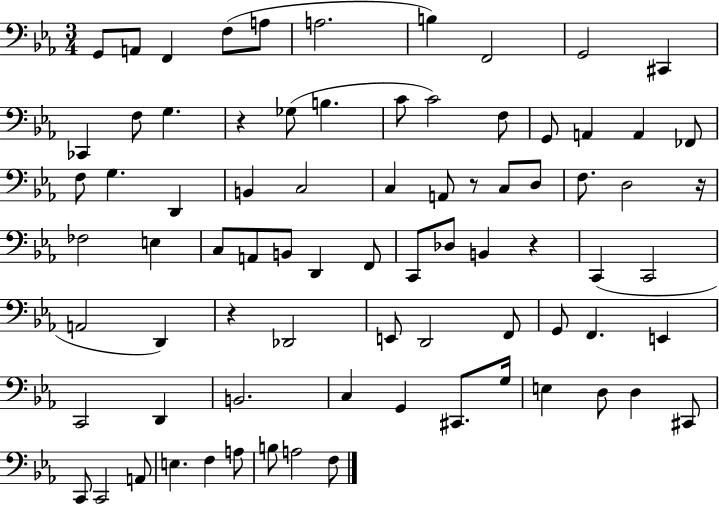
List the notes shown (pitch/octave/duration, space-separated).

G2/e A2/e F2/q F3/e A3/e A3/h. B3/q F2/h G2/h C#2/q Cb2/q F3/e G3/q. R/q Gb3/e B3/q. C4/e C4/h F3/e G2/e A2/q A2/q Fb2/e F3/e G3/q. D2/q B2/q C3/h C3/q A2/e R/e C3/e D3/e F3/e. D3/h R/s Fb3/h E3/q C3/e A2/e B2/e D2/q F2/e C2/e Db3/e B2/q R/q C2/q C2/h A2/h D2/q R/q Db2/h E2/e D2/h F2/e G2/e F2/q. E2/q C2/h D2/q B2/h. C3/q G2/q C#2/e. G3/s E3/q D3/e D3/q C#2/e C2/e C2/h A2/e E3/q. F3/q A3/e B3/e A3/h F3/e